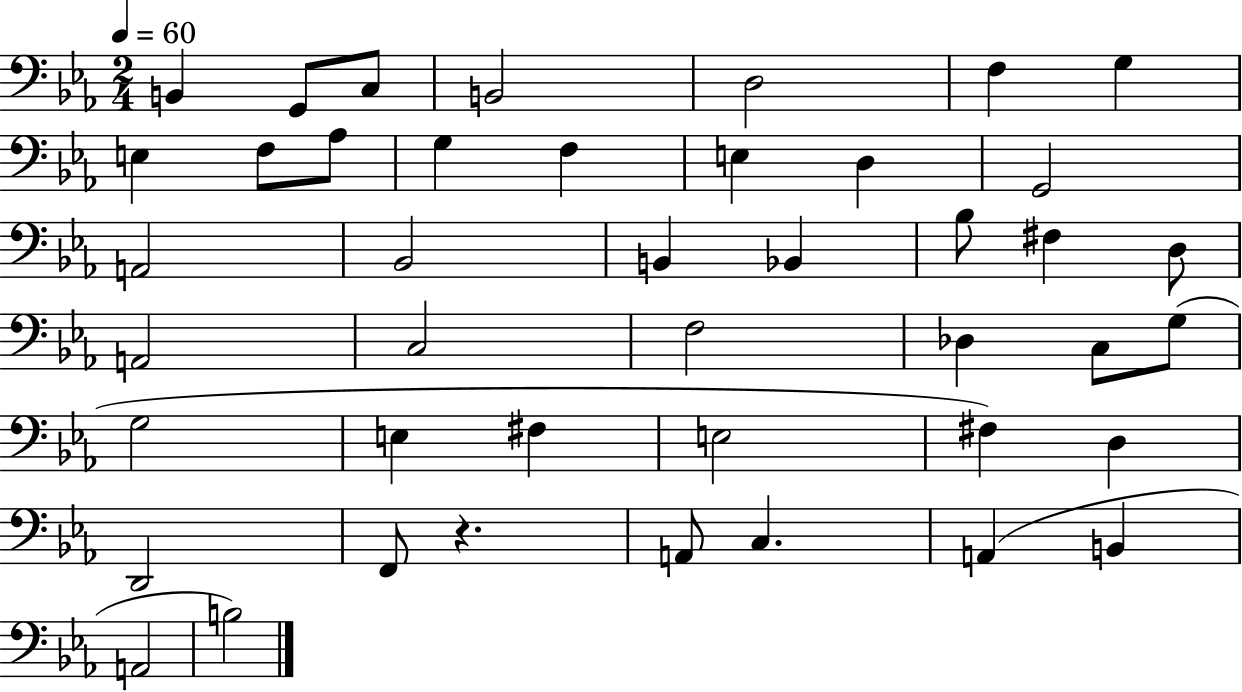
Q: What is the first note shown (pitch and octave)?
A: B2